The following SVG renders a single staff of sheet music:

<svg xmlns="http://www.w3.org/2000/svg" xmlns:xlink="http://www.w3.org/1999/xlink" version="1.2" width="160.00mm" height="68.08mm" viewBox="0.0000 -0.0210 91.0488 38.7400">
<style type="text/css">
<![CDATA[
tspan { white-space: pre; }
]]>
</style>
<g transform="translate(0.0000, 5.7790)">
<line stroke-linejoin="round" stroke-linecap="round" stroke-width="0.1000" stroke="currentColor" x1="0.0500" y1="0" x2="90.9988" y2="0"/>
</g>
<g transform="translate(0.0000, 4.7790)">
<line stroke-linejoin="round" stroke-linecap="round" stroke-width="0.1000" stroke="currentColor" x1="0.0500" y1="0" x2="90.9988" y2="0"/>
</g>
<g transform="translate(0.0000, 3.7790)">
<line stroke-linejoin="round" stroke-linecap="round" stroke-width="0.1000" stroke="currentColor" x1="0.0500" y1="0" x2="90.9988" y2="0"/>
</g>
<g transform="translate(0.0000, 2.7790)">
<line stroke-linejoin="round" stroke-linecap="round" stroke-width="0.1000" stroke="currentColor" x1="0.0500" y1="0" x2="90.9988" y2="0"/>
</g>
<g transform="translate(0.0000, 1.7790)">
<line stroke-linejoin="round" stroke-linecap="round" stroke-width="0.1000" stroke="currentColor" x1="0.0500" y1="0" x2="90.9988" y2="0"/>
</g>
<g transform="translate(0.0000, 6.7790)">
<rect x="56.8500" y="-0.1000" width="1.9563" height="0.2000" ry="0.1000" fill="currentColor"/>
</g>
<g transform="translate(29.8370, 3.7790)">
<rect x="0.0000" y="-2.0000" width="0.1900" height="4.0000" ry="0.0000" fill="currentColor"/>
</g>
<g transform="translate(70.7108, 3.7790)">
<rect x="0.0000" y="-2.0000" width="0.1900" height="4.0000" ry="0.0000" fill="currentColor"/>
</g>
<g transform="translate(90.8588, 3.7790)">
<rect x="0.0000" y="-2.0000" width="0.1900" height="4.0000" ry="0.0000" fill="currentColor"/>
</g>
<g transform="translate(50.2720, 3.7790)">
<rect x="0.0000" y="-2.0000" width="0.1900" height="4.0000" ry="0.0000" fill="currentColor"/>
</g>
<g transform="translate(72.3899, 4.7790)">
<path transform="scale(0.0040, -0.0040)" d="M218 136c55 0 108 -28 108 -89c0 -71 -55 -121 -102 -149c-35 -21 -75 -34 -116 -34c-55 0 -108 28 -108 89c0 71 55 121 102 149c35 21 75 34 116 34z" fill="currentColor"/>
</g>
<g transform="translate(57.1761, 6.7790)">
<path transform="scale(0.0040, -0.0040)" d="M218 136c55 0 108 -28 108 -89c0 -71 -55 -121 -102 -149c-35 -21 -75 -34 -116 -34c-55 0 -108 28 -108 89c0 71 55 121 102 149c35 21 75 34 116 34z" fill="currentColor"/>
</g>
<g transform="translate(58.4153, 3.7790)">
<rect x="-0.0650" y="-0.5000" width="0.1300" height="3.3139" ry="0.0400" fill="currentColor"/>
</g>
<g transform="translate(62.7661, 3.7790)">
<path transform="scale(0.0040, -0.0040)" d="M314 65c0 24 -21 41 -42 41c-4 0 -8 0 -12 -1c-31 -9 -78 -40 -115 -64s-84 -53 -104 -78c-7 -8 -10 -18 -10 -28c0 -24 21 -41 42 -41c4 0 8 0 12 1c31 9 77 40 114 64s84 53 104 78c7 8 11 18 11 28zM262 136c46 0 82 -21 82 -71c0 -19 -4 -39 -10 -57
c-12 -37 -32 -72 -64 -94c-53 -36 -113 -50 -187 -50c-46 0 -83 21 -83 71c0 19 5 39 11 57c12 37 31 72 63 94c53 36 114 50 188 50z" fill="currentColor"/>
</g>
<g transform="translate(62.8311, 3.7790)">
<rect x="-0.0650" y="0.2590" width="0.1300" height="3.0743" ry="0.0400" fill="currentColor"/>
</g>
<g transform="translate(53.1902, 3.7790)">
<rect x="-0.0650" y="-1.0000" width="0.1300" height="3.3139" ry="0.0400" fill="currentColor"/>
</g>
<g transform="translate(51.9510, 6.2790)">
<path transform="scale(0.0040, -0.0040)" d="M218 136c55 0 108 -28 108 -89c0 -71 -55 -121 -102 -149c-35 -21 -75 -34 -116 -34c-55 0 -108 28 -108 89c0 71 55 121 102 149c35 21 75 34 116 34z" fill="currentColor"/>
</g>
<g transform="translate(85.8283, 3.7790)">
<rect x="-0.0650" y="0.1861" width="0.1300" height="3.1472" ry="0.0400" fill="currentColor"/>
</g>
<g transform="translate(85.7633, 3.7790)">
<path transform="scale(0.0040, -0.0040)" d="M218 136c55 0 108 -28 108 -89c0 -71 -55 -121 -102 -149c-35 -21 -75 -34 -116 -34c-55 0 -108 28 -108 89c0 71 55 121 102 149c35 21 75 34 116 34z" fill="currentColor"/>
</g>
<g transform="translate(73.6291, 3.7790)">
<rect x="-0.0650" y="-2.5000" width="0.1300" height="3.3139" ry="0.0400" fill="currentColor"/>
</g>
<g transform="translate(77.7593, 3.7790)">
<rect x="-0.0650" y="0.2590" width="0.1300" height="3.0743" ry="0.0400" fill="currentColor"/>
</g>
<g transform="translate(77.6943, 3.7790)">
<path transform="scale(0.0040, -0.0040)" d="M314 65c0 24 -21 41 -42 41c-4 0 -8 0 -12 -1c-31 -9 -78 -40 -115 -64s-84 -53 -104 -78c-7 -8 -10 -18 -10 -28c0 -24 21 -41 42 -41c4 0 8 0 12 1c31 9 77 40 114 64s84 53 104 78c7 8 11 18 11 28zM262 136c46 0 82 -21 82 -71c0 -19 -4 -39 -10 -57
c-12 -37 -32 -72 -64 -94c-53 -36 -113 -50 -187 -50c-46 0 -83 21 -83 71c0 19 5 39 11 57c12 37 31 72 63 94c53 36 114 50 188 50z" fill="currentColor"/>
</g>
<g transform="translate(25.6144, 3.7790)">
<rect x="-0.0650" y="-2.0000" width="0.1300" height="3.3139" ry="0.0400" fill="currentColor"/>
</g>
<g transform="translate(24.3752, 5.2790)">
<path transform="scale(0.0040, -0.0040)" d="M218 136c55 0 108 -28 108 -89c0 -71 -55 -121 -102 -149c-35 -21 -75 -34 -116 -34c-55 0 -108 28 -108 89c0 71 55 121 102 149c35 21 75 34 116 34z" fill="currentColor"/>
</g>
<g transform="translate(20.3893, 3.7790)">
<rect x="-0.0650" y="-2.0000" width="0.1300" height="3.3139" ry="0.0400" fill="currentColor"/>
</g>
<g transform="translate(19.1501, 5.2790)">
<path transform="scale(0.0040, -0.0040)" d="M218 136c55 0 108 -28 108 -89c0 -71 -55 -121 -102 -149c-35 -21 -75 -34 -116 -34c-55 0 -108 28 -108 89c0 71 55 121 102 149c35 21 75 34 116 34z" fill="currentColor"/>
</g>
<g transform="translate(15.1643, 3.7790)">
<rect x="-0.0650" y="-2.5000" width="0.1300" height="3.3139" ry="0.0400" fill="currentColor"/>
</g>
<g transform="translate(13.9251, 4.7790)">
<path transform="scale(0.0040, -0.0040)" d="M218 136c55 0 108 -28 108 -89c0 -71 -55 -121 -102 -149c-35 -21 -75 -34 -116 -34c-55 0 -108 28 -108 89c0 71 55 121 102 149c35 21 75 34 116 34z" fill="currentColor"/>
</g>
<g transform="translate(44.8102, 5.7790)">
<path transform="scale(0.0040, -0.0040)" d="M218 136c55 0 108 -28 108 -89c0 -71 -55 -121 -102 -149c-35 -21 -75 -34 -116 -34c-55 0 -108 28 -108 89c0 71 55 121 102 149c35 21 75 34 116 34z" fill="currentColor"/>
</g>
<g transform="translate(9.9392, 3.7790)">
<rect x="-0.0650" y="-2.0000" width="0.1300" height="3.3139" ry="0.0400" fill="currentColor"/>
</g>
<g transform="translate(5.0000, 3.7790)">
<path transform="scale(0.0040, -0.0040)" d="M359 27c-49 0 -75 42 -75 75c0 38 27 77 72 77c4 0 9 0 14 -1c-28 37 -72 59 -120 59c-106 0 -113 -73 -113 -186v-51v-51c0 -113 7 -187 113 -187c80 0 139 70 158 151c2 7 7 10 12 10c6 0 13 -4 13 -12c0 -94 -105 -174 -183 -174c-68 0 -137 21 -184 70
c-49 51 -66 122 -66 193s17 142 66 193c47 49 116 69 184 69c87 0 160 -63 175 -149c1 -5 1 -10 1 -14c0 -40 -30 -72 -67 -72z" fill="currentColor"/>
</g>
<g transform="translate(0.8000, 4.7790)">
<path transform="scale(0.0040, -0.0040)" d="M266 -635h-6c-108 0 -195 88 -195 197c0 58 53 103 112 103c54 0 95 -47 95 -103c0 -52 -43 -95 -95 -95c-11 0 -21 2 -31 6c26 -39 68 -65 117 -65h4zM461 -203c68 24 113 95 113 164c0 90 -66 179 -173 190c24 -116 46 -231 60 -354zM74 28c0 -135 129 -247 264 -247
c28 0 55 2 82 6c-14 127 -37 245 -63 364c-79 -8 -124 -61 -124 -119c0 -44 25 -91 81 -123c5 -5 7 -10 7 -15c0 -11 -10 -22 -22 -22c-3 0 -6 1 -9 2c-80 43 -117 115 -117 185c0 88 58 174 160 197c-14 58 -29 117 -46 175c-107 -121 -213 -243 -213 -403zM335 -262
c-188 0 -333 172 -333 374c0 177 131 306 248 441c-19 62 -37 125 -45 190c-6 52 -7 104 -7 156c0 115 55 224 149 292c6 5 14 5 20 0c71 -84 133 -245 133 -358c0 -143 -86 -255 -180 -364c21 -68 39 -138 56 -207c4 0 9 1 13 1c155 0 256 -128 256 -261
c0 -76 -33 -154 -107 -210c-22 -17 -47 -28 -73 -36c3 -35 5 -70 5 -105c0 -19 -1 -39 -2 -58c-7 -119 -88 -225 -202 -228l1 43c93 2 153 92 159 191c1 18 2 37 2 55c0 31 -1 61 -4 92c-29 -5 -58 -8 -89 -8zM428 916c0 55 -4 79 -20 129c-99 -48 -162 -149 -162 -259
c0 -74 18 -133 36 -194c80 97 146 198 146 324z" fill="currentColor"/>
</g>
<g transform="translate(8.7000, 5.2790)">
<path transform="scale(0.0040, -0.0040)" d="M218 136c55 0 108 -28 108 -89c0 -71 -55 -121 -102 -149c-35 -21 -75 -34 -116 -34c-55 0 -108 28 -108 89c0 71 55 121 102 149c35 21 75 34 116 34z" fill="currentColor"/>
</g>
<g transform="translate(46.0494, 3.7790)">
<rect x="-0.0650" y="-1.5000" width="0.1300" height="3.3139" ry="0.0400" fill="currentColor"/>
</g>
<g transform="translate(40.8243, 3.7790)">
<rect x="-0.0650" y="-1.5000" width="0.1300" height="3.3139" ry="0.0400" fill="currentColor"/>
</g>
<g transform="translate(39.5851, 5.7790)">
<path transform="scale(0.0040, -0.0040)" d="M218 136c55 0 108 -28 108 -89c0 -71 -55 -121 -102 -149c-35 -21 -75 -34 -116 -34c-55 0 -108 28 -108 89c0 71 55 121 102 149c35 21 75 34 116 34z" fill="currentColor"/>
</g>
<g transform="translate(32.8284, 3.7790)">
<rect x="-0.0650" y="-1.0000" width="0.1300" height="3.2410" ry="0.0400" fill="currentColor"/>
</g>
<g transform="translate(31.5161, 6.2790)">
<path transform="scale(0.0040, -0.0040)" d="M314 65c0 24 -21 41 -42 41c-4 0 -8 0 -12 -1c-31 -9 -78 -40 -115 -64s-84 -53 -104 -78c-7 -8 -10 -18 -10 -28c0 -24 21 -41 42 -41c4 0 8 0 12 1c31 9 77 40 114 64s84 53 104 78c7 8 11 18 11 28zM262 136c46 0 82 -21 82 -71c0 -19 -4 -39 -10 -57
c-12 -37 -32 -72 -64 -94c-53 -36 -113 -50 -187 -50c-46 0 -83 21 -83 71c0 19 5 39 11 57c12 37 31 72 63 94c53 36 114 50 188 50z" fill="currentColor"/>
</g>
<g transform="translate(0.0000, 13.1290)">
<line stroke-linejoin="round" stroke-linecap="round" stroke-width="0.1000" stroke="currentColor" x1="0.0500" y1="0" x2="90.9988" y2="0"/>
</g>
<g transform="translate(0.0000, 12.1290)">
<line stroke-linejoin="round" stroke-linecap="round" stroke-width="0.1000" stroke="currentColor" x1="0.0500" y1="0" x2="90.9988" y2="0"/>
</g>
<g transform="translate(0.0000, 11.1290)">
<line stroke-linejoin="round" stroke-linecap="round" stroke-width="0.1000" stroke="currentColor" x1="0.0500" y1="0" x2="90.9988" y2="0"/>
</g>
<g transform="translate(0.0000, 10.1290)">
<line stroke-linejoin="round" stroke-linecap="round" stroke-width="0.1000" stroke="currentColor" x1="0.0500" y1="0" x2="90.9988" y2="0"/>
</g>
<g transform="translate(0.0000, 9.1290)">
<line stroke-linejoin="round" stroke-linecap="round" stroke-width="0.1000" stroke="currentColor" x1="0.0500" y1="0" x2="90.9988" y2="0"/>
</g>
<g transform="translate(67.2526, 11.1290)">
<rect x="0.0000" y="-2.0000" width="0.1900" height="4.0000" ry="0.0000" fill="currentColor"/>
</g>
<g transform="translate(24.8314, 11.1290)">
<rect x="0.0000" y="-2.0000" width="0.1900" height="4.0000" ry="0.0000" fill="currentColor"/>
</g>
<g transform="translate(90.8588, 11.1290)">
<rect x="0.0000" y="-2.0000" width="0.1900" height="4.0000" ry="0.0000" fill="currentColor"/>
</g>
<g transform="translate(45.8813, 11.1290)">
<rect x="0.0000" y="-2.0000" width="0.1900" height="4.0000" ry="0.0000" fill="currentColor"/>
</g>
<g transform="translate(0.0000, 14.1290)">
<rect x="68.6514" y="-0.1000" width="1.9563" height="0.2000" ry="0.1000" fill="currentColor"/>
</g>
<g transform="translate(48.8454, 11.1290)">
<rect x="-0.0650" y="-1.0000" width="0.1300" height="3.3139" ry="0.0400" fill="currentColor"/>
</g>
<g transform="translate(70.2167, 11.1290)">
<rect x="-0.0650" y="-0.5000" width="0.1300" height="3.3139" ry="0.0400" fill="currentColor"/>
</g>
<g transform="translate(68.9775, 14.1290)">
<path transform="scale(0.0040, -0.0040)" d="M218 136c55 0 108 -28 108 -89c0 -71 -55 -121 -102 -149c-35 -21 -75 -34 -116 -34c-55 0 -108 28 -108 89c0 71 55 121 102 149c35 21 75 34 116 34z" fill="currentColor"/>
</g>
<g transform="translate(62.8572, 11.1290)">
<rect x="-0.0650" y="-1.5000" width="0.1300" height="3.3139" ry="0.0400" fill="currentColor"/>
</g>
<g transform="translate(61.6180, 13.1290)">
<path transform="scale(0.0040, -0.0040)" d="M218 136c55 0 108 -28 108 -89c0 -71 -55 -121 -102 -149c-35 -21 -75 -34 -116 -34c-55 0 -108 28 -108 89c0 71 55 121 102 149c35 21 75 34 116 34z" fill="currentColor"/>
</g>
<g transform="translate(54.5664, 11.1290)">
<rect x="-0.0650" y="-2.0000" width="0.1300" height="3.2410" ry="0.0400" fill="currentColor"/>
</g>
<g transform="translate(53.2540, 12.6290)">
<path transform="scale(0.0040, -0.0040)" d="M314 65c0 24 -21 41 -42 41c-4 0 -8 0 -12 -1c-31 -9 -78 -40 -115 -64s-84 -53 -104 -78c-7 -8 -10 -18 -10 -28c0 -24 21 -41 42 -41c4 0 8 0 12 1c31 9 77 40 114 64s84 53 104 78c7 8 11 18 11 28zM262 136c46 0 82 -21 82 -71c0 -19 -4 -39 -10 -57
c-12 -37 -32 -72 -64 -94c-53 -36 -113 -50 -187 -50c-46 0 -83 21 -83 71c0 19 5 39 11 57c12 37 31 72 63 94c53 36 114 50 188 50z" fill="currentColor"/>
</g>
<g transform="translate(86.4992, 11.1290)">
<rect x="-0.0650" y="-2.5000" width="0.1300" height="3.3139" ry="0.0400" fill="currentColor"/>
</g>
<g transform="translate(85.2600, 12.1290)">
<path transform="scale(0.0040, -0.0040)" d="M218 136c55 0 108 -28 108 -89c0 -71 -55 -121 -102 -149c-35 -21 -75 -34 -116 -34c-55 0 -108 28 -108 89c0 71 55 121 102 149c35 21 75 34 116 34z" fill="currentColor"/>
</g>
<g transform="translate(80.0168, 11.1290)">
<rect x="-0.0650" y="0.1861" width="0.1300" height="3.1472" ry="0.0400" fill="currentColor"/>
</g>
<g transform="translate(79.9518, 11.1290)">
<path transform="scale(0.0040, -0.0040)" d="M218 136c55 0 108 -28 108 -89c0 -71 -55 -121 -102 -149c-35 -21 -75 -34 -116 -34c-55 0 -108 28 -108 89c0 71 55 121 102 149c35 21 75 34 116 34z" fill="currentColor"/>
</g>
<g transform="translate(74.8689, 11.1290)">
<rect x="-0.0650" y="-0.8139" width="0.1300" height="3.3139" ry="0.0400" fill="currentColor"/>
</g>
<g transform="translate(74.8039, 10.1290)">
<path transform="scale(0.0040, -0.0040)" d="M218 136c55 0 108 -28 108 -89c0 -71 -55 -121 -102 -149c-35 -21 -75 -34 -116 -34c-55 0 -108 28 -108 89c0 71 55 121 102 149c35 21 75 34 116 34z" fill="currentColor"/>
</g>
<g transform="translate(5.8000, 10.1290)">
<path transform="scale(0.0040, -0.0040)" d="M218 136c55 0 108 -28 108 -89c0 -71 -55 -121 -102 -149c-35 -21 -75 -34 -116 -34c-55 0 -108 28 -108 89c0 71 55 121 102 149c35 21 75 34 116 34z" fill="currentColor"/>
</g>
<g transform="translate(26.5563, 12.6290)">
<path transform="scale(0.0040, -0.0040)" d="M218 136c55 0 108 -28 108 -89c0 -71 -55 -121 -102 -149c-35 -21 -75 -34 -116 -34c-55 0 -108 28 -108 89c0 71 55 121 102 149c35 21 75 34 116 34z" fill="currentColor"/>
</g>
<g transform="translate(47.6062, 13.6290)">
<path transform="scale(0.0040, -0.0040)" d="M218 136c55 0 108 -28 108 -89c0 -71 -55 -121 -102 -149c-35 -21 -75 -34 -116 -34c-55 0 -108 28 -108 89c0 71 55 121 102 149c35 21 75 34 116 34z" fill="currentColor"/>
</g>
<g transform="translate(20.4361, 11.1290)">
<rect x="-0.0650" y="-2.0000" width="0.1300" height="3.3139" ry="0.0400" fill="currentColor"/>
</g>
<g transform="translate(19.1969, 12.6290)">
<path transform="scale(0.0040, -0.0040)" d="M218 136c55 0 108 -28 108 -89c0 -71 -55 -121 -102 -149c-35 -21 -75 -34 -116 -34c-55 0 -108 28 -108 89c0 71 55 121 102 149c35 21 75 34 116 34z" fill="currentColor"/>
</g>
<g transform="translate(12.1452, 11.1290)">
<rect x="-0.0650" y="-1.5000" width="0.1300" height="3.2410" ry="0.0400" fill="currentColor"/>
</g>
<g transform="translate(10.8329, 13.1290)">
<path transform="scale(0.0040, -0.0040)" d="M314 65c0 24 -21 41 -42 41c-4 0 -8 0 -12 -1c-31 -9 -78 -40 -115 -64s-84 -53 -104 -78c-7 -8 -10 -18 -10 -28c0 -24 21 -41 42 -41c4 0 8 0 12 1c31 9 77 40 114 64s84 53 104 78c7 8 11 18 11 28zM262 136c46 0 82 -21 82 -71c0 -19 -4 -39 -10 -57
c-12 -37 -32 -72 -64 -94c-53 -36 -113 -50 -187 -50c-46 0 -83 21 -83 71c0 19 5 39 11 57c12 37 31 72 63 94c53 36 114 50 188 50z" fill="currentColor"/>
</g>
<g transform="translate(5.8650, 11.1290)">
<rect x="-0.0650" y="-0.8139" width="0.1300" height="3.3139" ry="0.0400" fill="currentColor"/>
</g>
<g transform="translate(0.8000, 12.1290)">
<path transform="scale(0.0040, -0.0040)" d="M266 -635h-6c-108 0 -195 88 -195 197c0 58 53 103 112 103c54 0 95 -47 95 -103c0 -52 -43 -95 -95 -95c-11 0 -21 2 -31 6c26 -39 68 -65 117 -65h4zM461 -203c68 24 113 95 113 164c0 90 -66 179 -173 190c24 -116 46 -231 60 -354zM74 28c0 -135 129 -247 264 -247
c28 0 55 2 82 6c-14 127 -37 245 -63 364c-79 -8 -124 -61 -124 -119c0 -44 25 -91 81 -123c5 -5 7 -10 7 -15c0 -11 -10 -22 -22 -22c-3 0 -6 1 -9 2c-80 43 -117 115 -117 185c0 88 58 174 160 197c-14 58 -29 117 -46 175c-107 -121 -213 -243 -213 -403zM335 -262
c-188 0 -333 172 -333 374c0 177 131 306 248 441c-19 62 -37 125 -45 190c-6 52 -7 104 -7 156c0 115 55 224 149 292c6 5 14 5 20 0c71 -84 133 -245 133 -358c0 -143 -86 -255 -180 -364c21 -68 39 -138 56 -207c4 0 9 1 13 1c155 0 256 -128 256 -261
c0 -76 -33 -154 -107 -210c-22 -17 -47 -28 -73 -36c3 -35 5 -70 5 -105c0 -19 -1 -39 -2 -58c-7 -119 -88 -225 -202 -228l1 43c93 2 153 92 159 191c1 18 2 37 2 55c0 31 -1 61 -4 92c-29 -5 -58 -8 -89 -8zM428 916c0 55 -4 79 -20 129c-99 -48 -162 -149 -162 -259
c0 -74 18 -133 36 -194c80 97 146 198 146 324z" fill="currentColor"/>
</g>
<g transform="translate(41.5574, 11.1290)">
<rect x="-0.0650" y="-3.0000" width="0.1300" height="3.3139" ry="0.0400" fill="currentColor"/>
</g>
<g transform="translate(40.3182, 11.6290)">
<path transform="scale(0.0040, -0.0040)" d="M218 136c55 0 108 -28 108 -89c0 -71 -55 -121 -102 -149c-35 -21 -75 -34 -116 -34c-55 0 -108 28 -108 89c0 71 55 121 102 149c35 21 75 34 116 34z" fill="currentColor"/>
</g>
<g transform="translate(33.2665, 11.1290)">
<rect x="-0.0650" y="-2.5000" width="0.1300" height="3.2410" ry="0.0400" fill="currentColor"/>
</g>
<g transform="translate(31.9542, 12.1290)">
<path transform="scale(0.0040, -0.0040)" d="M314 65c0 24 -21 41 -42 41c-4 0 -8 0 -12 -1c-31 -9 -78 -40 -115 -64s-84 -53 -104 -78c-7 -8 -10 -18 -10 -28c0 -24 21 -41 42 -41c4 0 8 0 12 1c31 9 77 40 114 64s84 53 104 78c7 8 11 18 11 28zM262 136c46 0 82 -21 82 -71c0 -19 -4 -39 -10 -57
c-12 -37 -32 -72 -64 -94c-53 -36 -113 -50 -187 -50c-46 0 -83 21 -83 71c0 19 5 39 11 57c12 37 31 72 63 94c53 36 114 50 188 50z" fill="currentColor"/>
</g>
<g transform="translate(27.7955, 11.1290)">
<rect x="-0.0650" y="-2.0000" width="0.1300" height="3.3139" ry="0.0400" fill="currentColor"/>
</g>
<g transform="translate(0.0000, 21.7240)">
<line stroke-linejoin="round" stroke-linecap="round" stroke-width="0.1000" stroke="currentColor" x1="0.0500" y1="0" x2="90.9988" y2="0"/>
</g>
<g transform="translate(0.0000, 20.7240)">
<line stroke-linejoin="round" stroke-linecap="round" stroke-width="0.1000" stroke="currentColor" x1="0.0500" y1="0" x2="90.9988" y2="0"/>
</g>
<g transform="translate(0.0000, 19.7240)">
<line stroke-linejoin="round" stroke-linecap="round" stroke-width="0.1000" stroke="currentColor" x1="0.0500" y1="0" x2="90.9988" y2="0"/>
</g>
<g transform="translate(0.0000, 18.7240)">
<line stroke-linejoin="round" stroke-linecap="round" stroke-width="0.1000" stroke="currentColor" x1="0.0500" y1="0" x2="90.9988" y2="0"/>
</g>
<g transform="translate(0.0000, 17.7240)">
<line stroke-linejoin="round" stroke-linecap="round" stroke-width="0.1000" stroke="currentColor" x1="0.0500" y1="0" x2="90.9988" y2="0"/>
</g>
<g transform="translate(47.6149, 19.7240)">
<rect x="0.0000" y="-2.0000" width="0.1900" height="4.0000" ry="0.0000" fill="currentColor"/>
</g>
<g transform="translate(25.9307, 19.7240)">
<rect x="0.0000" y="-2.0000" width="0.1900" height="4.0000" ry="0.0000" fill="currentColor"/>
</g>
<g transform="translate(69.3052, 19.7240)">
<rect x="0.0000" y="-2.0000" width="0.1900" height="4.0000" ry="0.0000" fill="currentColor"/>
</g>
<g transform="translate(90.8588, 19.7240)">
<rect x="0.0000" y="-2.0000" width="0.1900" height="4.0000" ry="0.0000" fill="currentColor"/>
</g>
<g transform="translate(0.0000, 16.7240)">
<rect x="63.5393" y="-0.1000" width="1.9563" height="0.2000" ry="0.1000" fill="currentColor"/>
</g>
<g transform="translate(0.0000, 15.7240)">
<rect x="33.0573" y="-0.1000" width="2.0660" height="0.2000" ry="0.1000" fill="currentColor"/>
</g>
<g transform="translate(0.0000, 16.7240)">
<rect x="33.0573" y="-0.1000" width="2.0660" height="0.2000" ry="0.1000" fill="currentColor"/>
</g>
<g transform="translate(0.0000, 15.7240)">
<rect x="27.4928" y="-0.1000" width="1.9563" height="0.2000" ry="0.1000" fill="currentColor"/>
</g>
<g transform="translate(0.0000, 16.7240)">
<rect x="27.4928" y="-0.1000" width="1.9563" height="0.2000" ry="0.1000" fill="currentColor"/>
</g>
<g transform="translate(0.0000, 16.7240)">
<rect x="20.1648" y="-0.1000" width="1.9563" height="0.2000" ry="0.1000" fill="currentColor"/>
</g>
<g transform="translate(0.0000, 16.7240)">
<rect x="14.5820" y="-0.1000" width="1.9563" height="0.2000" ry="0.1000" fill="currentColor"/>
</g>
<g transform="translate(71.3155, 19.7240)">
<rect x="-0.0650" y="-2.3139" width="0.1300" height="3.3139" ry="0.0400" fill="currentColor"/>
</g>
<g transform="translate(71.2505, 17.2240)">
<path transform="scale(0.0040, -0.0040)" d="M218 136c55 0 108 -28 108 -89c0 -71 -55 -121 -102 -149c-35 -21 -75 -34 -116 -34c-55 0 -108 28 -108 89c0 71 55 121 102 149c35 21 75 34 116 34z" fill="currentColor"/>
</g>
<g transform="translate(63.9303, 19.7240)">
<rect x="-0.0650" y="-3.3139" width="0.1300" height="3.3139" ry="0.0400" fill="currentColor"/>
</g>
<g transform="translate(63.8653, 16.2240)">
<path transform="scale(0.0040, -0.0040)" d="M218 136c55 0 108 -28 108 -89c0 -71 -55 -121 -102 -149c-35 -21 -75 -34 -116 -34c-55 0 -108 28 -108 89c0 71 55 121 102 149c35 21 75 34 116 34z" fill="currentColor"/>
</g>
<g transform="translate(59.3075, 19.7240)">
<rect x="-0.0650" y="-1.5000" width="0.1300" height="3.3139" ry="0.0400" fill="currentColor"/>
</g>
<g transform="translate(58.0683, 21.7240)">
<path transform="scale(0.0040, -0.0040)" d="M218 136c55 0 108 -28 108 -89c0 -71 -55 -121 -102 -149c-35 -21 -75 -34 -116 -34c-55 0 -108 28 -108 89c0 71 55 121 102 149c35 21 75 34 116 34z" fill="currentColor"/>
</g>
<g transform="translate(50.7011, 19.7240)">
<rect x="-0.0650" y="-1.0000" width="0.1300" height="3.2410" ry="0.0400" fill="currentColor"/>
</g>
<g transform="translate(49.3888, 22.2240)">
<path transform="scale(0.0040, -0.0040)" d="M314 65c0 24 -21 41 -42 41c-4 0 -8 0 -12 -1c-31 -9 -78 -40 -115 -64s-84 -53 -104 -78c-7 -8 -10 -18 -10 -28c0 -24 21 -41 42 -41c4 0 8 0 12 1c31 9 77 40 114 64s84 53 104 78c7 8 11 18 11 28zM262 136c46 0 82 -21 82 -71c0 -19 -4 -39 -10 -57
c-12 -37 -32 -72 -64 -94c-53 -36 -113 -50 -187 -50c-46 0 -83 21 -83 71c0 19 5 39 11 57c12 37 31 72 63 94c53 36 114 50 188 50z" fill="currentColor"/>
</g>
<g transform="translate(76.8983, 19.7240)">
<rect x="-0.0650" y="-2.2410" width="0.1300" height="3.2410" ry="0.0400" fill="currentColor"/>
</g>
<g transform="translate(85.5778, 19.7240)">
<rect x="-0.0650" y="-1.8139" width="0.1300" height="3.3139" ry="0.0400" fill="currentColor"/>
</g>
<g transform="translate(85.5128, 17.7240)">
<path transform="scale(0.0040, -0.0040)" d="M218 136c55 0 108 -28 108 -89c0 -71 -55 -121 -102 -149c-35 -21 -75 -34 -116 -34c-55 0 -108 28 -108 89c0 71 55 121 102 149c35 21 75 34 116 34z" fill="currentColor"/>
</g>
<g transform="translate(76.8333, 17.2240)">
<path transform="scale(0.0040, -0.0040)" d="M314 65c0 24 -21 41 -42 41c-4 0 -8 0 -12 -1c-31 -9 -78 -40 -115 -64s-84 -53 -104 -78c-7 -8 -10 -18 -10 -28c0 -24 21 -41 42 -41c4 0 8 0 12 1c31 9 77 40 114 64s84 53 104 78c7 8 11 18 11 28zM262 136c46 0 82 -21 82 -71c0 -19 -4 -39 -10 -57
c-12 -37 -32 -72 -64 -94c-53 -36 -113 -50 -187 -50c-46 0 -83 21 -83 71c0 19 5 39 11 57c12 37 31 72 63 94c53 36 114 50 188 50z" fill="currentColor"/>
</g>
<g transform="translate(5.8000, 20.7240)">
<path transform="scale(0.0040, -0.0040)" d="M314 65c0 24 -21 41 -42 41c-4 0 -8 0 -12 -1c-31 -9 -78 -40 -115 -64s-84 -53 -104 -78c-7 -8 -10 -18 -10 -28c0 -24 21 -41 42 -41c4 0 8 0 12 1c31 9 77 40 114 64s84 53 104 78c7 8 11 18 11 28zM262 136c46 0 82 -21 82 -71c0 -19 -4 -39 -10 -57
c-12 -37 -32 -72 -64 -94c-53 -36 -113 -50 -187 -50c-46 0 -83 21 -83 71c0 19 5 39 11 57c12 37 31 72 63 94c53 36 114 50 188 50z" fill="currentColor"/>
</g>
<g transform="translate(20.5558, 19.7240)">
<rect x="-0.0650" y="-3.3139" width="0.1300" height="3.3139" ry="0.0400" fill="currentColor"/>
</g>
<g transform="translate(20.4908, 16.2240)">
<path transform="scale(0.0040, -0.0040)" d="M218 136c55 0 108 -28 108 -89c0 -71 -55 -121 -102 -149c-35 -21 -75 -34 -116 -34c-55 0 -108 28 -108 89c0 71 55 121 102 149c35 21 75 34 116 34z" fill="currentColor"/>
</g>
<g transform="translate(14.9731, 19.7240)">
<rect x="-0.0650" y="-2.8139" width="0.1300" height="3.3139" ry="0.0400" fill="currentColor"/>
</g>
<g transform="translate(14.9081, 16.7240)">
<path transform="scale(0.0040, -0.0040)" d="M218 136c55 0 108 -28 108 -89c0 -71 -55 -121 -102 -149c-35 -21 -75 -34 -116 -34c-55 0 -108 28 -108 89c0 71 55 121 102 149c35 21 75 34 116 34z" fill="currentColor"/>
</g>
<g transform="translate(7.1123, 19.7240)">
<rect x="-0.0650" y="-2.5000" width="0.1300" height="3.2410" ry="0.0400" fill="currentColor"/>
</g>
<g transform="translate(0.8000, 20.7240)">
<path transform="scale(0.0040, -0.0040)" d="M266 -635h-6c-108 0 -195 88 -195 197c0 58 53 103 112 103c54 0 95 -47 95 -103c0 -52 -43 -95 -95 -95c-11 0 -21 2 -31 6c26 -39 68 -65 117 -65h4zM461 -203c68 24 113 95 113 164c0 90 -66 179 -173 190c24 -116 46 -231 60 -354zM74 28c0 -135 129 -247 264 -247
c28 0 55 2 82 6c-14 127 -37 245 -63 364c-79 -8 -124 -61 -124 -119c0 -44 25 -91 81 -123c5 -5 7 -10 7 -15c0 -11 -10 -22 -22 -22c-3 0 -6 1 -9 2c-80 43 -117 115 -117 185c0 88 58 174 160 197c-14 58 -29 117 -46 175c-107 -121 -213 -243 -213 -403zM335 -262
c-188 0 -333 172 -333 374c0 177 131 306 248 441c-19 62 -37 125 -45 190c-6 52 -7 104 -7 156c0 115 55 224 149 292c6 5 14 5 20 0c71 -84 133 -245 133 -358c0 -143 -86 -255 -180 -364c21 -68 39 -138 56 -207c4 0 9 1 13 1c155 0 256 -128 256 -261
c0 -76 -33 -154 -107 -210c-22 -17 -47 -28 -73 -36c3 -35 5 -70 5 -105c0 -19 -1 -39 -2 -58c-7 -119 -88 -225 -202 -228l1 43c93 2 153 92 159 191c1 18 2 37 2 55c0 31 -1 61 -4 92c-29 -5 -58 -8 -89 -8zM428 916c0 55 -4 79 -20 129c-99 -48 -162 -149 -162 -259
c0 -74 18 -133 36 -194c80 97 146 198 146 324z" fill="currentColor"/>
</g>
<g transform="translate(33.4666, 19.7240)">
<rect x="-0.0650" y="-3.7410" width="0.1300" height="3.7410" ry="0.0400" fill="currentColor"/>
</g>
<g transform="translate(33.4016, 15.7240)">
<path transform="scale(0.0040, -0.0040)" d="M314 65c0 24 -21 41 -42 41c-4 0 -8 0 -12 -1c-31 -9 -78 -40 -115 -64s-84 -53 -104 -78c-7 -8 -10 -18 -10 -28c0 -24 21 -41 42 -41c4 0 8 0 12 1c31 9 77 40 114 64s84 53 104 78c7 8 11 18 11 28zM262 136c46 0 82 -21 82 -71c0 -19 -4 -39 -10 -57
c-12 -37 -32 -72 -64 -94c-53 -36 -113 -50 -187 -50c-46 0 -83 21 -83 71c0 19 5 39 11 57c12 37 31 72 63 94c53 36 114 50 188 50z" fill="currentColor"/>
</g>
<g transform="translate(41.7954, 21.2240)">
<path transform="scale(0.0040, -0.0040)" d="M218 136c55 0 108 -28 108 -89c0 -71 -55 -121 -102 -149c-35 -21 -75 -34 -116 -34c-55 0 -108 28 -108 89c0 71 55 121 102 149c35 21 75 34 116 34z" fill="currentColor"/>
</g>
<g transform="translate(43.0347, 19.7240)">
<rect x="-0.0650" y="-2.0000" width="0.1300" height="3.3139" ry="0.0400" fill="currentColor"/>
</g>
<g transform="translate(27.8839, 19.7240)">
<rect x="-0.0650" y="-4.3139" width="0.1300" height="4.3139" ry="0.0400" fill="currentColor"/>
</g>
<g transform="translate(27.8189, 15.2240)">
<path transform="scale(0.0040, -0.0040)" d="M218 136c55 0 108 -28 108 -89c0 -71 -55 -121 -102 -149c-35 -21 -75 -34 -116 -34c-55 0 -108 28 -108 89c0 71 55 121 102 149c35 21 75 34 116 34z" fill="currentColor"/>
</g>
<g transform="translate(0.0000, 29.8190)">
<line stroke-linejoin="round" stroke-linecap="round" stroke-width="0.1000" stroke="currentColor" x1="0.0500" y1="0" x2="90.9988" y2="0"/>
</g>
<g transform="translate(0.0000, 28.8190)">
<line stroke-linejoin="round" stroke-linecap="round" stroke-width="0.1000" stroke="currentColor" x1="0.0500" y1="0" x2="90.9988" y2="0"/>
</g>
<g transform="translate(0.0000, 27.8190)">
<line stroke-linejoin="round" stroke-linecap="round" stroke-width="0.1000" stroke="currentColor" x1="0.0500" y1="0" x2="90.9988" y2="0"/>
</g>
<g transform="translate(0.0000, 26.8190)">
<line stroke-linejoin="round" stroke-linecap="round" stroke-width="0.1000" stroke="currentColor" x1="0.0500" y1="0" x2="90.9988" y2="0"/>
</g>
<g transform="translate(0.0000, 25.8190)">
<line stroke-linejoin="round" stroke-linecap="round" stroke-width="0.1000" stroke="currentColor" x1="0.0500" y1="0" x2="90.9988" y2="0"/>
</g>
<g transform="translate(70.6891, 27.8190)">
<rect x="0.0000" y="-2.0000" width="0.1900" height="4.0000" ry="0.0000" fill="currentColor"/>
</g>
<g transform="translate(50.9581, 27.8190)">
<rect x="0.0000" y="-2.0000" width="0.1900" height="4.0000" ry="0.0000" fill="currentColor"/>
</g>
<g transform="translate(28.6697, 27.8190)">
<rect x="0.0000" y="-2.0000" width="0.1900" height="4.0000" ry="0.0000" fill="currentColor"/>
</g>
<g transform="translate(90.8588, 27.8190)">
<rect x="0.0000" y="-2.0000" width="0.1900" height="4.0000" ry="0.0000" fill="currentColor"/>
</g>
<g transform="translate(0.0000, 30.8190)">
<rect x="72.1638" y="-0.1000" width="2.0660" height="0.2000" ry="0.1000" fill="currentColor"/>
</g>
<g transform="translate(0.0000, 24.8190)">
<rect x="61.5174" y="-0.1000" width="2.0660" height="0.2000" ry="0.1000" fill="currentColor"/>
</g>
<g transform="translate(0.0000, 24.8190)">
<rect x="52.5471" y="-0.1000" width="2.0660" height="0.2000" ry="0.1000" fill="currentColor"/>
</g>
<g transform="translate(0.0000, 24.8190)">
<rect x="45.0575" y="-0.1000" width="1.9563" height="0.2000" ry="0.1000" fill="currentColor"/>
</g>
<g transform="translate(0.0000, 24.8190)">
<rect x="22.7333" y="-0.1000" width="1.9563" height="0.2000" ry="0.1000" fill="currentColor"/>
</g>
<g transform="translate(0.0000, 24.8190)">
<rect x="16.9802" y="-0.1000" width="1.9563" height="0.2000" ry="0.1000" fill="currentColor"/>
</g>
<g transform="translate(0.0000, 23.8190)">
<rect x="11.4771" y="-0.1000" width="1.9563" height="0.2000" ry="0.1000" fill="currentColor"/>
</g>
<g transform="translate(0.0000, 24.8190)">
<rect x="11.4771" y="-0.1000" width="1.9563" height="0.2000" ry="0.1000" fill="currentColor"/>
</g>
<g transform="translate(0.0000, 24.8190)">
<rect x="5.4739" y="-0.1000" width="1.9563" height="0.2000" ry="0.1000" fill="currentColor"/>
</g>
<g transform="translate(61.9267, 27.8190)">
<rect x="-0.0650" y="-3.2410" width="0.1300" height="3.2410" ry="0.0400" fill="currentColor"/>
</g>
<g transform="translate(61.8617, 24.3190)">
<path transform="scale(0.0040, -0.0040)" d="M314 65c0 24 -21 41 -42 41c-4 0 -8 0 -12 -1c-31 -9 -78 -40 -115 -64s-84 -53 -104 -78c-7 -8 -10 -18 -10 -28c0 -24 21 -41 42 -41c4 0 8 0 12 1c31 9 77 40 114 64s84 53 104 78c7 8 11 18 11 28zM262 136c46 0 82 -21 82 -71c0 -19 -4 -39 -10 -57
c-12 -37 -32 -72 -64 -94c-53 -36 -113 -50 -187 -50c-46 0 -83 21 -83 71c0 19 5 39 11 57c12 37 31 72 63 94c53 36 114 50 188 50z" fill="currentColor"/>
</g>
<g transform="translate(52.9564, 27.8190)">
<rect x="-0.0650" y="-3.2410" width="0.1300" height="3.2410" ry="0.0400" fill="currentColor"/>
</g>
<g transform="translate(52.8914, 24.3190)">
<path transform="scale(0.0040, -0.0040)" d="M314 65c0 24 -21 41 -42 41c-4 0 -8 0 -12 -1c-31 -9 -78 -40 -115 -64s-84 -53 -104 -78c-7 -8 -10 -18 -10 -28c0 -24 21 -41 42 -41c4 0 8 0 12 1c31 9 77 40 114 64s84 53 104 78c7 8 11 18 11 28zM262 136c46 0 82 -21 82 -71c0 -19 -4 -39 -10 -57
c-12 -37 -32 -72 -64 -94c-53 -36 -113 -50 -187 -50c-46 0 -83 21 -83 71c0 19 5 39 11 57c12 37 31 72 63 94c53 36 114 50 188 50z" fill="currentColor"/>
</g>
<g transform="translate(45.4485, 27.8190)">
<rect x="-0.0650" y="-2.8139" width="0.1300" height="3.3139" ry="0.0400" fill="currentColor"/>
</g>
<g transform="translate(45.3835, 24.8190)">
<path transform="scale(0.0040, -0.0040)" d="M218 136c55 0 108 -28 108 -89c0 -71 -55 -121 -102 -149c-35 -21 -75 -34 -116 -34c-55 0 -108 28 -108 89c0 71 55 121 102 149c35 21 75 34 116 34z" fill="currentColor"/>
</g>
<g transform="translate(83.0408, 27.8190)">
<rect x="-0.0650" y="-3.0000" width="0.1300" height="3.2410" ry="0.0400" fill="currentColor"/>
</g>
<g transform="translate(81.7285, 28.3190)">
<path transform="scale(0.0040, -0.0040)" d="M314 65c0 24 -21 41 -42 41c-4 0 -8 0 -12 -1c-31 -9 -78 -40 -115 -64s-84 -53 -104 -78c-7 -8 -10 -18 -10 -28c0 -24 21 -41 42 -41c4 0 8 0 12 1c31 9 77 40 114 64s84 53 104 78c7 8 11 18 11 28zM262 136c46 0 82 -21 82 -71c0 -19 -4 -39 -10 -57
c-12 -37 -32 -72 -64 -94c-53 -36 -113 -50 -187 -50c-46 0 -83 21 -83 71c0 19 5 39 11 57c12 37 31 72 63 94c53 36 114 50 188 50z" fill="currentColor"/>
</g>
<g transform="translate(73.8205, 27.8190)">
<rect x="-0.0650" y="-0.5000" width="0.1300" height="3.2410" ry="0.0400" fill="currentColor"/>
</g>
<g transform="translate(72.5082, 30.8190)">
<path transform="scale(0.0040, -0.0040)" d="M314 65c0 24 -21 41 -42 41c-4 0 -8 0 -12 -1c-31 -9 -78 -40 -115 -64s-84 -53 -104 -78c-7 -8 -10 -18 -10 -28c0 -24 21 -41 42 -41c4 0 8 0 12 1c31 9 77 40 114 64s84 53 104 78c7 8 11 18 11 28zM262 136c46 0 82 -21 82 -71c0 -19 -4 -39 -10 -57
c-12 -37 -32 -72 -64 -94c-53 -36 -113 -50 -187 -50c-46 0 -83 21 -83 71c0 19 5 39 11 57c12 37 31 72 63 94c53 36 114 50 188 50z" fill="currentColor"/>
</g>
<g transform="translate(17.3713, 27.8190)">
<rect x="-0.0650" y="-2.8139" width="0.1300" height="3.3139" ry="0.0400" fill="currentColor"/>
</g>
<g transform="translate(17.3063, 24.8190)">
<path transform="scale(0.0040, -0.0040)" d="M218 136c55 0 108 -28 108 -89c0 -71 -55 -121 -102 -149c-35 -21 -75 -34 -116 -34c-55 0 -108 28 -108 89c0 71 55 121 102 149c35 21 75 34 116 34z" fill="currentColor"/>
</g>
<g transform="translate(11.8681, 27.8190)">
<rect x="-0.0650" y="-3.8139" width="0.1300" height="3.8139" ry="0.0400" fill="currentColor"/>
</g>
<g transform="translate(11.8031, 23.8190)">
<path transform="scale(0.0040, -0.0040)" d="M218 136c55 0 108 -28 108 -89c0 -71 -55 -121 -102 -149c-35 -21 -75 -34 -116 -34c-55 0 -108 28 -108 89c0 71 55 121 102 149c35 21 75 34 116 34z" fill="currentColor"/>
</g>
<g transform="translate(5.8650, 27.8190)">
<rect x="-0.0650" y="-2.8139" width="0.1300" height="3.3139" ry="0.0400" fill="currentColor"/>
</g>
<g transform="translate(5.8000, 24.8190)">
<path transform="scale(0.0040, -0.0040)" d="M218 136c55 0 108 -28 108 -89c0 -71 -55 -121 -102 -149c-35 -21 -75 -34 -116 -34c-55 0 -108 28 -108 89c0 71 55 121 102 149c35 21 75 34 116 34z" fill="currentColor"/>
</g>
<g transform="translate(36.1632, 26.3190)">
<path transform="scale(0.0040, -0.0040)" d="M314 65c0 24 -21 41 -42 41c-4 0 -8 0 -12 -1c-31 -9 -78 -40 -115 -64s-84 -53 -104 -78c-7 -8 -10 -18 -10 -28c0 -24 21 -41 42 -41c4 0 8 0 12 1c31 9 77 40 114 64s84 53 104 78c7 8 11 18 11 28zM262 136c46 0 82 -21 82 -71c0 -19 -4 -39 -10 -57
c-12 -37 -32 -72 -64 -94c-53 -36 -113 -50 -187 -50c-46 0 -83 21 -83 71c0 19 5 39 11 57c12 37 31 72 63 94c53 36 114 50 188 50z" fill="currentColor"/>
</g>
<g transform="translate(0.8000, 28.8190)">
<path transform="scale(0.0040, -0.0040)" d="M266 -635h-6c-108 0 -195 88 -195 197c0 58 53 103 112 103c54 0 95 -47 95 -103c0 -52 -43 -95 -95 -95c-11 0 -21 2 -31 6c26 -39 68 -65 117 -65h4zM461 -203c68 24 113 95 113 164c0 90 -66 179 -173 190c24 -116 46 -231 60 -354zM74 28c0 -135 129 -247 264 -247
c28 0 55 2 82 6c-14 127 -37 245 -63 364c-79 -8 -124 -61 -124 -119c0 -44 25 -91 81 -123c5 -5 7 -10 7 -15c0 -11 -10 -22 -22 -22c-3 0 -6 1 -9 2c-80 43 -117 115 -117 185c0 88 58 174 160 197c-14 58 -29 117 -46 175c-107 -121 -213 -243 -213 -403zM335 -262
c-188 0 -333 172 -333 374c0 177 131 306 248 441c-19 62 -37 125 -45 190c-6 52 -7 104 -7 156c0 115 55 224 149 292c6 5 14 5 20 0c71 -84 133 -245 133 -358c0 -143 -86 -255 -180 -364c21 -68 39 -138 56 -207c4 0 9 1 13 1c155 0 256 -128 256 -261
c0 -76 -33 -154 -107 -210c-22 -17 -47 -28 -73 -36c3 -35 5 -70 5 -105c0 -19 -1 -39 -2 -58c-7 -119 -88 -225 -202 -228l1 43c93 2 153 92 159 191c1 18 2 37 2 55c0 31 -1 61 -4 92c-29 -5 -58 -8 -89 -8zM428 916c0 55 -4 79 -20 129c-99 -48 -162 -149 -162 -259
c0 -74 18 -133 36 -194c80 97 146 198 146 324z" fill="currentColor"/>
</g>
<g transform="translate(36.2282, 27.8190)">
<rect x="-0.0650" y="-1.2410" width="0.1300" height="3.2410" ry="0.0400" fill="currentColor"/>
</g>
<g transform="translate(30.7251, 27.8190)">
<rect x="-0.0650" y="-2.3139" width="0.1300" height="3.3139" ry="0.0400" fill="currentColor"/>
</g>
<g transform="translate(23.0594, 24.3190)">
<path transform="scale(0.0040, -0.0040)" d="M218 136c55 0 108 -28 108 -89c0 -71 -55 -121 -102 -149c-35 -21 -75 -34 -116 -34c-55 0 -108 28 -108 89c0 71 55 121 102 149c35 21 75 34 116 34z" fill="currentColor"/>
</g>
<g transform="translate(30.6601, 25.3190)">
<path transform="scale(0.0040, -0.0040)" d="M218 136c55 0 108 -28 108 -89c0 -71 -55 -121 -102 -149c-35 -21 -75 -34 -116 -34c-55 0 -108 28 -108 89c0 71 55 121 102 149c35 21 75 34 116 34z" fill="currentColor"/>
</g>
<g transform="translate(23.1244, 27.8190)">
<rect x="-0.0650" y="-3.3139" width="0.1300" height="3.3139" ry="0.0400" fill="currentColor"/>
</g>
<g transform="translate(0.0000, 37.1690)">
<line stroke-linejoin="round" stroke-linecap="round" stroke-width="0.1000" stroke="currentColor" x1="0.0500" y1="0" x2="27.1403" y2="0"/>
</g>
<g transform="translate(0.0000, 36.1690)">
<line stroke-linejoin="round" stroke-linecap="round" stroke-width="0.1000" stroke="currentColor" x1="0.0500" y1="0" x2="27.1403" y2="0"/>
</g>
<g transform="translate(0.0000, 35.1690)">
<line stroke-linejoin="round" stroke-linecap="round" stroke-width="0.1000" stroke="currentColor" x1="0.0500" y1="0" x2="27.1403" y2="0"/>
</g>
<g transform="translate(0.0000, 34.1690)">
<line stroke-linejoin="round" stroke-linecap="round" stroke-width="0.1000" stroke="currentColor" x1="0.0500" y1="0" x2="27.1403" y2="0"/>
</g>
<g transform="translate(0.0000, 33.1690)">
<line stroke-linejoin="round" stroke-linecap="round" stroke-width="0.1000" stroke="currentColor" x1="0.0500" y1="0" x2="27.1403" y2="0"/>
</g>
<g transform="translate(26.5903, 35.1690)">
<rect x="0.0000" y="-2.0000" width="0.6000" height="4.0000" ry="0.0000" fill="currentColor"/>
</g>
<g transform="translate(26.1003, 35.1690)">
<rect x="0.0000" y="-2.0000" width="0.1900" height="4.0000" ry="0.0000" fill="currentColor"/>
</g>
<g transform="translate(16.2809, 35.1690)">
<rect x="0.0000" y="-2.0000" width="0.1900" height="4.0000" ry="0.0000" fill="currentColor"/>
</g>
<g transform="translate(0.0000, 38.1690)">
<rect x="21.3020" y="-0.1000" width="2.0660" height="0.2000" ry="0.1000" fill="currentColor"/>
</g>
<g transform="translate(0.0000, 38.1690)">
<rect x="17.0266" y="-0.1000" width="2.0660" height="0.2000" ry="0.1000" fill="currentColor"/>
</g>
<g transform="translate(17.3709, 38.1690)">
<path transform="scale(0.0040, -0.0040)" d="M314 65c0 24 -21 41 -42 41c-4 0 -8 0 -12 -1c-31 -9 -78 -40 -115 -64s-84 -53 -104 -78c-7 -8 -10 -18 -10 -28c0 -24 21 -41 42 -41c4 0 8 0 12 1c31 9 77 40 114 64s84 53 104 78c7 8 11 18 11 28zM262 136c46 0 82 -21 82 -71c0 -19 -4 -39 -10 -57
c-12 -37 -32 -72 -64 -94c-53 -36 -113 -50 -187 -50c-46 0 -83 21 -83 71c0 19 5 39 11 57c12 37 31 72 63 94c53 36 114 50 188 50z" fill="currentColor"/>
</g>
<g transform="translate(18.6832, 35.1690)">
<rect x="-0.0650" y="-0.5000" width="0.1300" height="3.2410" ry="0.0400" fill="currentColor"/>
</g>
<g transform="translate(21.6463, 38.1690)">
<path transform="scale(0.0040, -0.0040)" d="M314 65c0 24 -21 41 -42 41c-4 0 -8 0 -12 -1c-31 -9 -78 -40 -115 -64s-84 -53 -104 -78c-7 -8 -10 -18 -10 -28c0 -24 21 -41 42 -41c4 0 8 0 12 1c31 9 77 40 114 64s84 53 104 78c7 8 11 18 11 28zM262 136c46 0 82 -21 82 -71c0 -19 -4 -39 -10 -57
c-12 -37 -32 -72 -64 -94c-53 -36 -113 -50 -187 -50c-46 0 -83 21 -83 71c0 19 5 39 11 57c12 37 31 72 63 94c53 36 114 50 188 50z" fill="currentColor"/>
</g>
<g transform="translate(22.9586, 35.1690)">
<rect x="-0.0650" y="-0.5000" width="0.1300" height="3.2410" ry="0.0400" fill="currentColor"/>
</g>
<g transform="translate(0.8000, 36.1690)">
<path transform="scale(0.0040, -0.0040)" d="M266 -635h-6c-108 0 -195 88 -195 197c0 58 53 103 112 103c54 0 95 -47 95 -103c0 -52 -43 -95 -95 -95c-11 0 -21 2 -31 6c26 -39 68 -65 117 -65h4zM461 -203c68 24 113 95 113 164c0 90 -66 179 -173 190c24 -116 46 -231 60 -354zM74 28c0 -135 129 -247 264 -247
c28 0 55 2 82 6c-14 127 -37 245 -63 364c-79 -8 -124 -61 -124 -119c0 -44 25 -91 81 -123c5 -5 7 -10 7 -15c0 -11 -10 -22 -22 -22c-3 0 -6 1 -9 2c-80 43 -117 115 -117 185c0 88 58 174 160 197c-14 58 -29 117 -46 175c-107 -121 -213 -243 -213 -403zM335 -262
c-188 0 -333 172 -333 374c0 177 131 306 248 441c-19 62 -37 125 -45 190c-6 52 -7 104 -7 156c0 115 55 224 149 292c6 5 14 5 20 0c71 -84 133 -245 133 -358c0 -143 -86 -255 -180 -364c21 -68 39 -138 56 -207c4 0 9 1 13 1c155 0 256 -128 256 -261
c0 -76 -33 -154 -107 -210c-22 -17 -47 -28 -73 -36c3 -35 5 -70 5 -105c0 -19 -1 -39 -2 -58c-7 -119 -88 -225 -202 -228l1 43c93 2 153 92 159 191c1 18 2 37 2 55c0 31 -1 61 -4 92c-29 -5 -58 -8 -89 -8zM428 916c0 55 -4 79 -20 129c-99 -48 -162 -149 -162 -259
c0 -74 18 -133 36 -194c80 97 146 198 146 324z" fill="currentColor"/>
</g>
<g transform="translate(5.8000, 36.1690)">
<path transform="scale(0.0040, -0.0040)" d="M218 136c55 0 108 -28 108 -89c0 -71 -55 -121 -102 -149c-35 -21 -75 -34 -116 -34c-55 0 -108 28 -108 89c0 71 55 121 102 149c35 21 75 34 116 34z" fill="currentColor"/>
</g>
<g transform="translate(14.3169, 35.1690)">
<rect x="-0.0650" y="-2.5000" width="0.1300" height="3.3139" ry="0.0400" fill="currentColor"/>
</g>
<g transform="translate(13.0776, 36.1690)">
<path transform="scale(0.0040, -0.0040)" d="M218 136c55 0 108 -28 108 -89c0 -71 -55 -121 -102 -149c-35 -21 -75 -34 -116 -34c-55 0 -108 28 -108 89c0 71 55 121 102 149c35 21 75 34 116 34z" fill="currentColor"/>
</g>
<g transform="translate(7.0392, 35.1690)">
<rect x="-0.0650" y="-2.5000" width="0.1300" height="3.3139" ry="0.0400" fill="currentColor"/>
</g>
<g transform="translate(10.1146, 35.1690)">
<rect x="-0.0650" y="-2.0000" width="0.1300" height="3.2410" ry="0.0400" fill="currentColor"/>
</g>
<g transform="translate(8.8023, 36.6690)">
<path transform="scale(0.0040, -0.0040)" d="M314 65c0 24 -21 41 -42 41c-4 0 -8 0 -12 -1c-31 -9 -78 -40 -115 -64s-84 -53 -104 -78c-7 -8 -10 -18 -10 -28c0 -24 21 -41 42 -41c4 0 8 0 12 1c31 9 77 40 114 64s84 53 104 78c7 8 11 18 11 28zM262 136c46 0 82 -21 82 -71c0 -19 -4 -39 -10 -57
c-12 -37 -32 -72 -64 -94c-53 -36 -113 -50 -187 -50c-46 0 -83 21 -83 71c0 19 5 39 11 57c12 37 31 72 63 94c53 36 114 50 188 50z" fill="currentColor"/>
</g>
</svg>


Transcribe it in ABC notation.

X:1
T:
M:C
L:1/8
K:C
F2 G2 F2 F2 | D4 E2 E2 | D2 C2 B4 | G2 B4 B2 |
d2 E4 F2 | F2 G4 A2 | D2 F4 E2 | C2 d2 B2 G2 |
G4 a2 b2 | d'2 c'4 F2 | D4 E2 b2 | g2 g4 f2 |
a2 c'2 a2 b2 | g2 e4 a2 | b4 b4 | C4 A4 |
G2 F4 G2 | C4 C4 |]